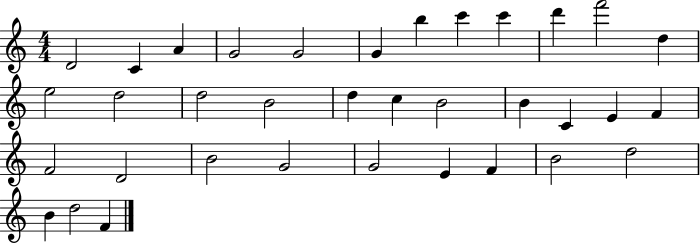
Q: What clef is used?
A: treble